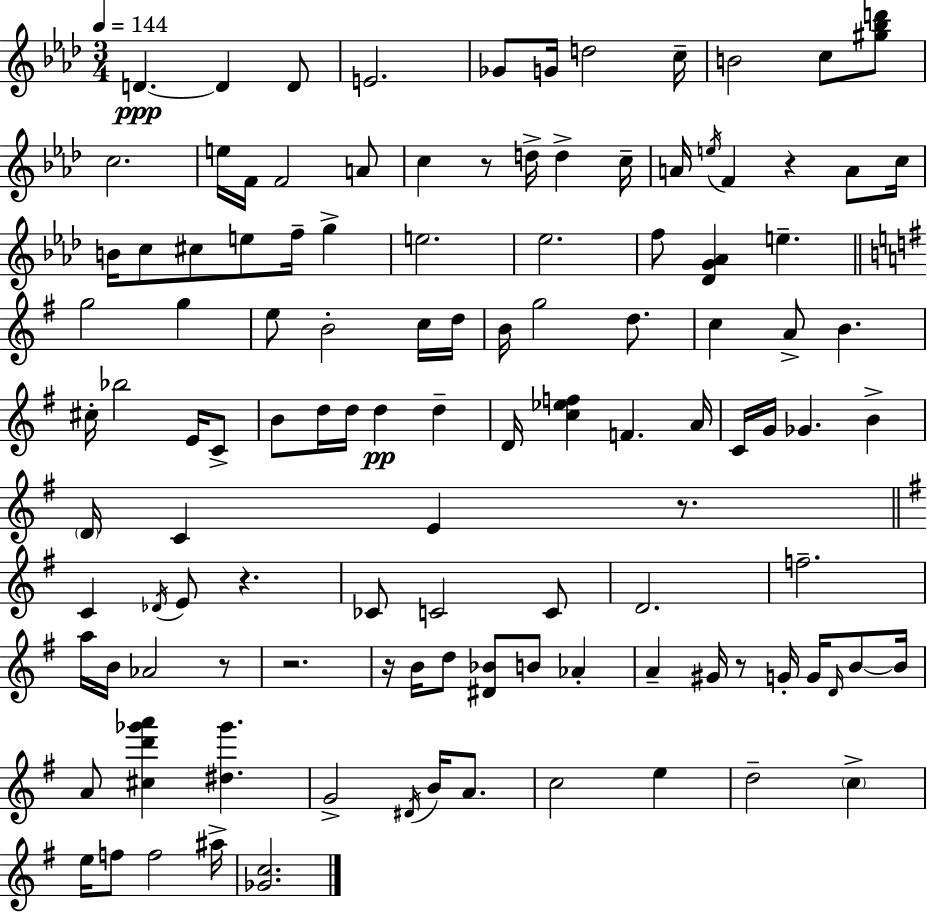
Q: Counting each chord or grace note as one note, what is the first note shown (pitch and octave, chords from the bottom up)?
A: D4